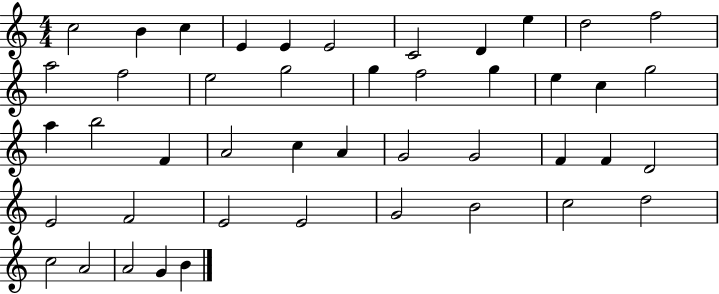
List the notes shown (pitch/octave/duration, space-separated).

C5/h B4/q C5/q E4/q E4/q E4/h C4/h D4/q E5/q D5/h F5/h A5/h F5/h E5/h G5/h G5/q F5/h G5/q E5/q C5/q G5/h A5/q B5/h F4/q A4/h C5/q A4/q G4/h G4/h F4/q F4/q D4/h E4/h F4/h E4/h E4/h G4/h B4/h C5/h D5/h C5/h A4/h A4/h G4/q B4/q